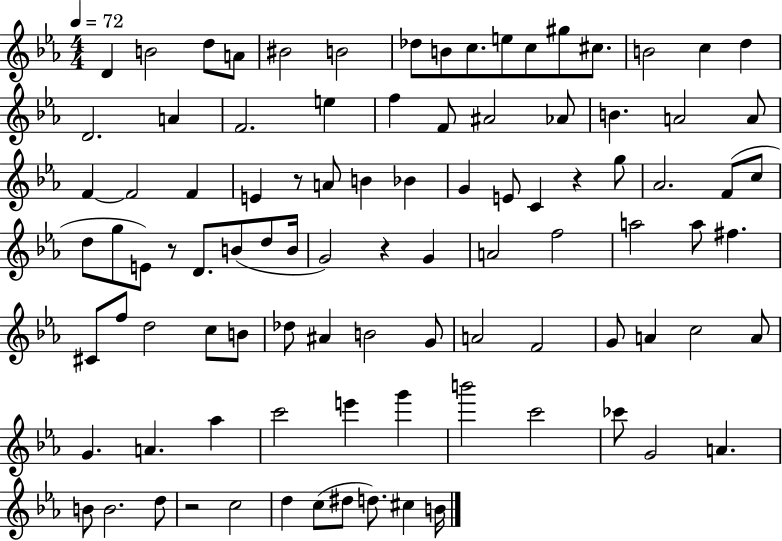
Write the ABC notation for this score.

X:1
T:
M:4/4
L:1/8
Q:1/4=72
K:Eb
D2 =B4 d =A | ^B4 =B4 | _d =B c3/2 =e c ^g ^c3/2 | =B4 c2 d2 |
D6 =A2 | F6 =e2 | f2 F ^A4 _A | =B3 =A4 =A |
F2- F4 F2 | =E2 z =A =B2 _B2 | G2 =E C2 z2 g | A6 (F c |
d g =E) z D3/2 (=B d =B/2 | G4) z2 G2 | =A4 f4 | =a4 =a ^f3 |
^C f d4 =c =B | _d ^A2 =B4 G | =A4 F4 | G =A2 c4 =A |
G3 =A3 _a2 | c'4 =e'2 g'2 | =b'4 c'4 | _c' G4 =A3 |
=B =B6 d | z4 c4 | d2 (c ^d =d3/2) ^c2 =B/2 |]